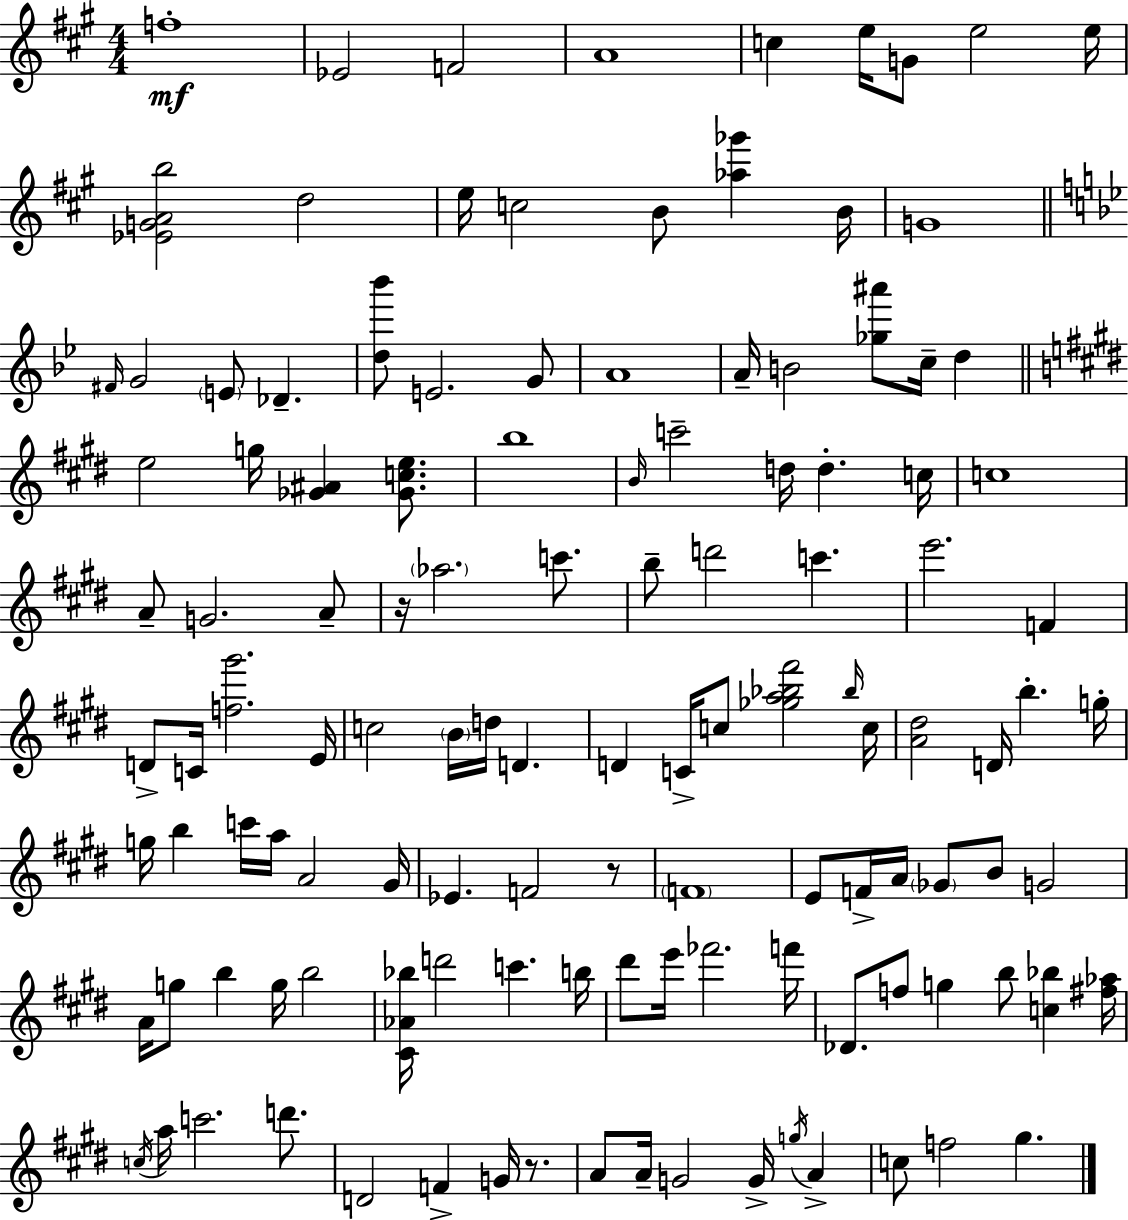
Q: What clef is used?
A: treble